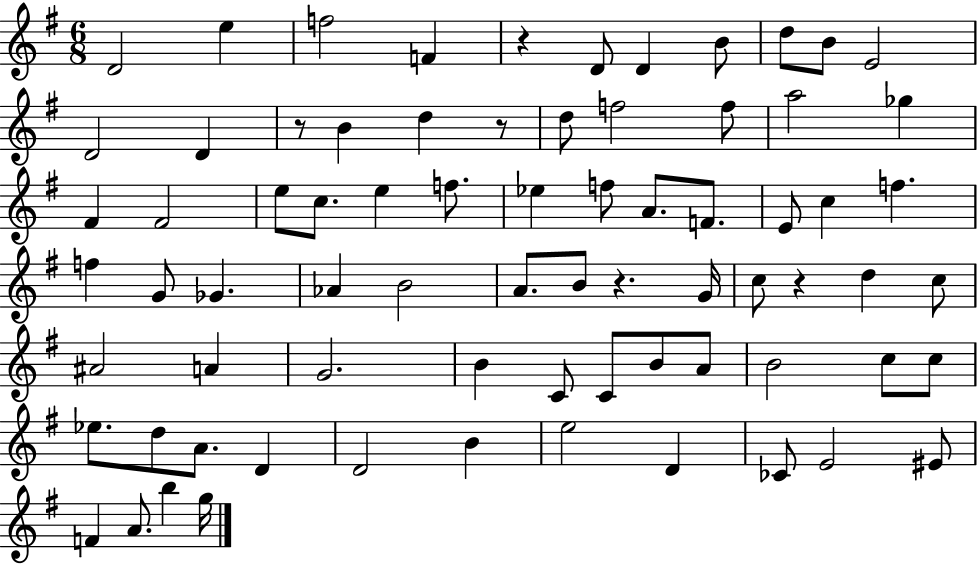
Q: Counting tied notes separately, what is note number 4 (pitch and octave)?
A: F4